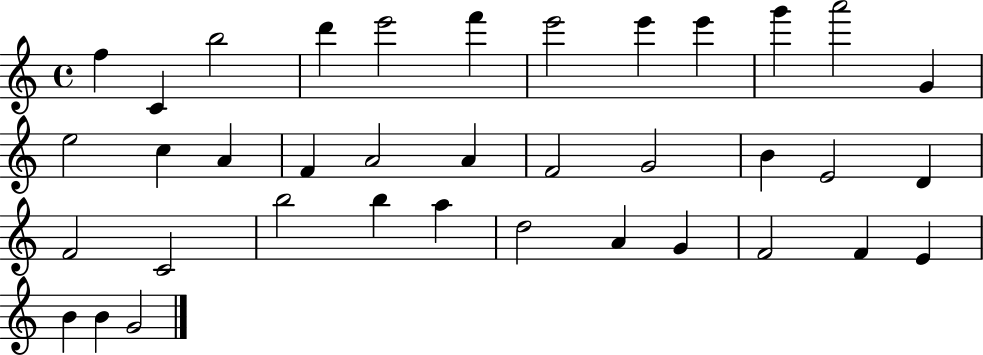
F5/q C4/q B5/h D6/q E6/h F6/q E6/h E6/q E6/q G6/q A6/h G4/q E5/h C5/q A4/q F4/q A4/h A4/q F4/h G4/h B4/q E4/h D4/q F4/h C4/h B5/h B5/q A5/q D5/h A4/q G4/q F4/h F4/q E4/q B4/q B4/q G4/h